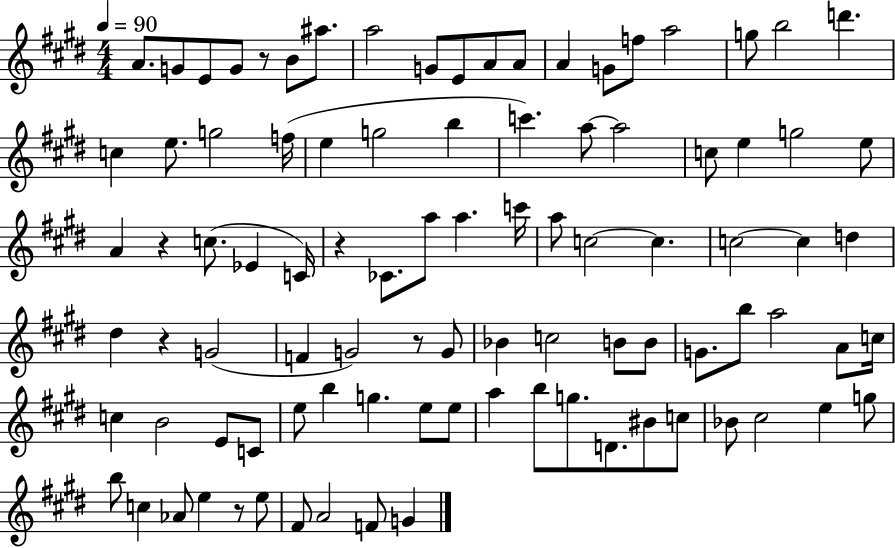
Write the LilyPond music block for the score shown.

{
  \clef treble
  \numericTimeSignature
  \time 4/4
  \key e \major
  \tempo 4 = 90
  a'8. g'8 e'8 g'8 r8 b'8 ais''8. | a''2 g'8 e'8 a'8 a'8 | a'4 g'8 f''8 a''2 | g''8 b''2 d'''4. | \break c''4 e''8. g''2 f''16( | e''4 g''2 b''4 | c'''4.) a''8~ a''2 | c''8 e''4 g''2 e''8 | \break a'4 r4 c''8.( ees'4 c'16) | r4 ces'8. a''8 a''4. c'''16 | a''8 c''2~ c''4. | c''2~ c''4 d''4 | \break dis''4 r4 g'2( | f'4 g'2) r8 g'8 | bes'4 c''2 b'8 b'8 | g'8. b''8 a''2 a'8 c''16 | \break c''4 b'2 e'8 c'8 | e''8 b''4 g''4. e''8 e''8 | a''4 b''8 g''8. d'8. bis'8 c''8 | bes'8 cis''2 e''4 g''8 | \break b''8 c''4 aes'8 e''4 r8 e''8 | fis'8 a'2 f'8 g'4 | \bar "|."
}